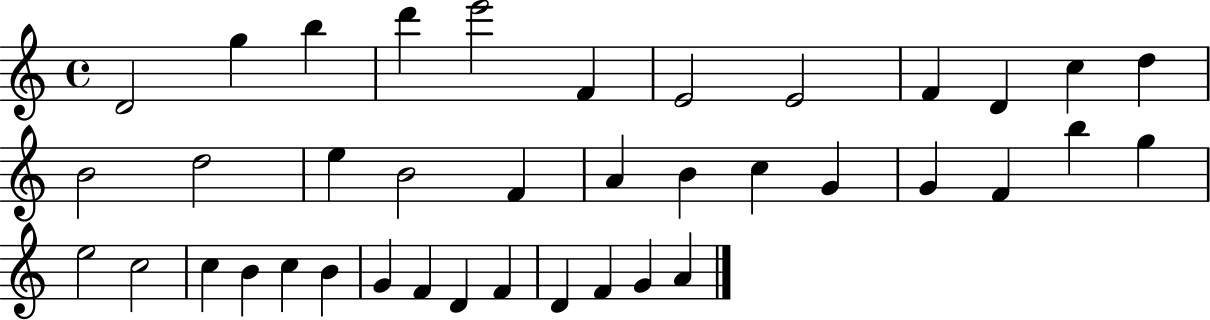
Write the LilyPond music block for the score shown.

{
  \clef treble
  \time 4/4
  \defaultTimeSignature
  \key c \major
  d'2 g''4 b''4 | d'''4 e'''2 f'4 | e'2 e'2 | f'4 d'4 c''4 d''4 | \break b'2 d''2 | e''4 b'2 f'4 | a'4 b'4 c''4 g'4 | g'4 f'4 b''4 g''4 | \break e''2 c''2 | c''4 b'4 c''4 b'4 | g'4 f'4 d'4 f'4 | d'4 f'4 g'4 a'4 | \break \bar "|."
}